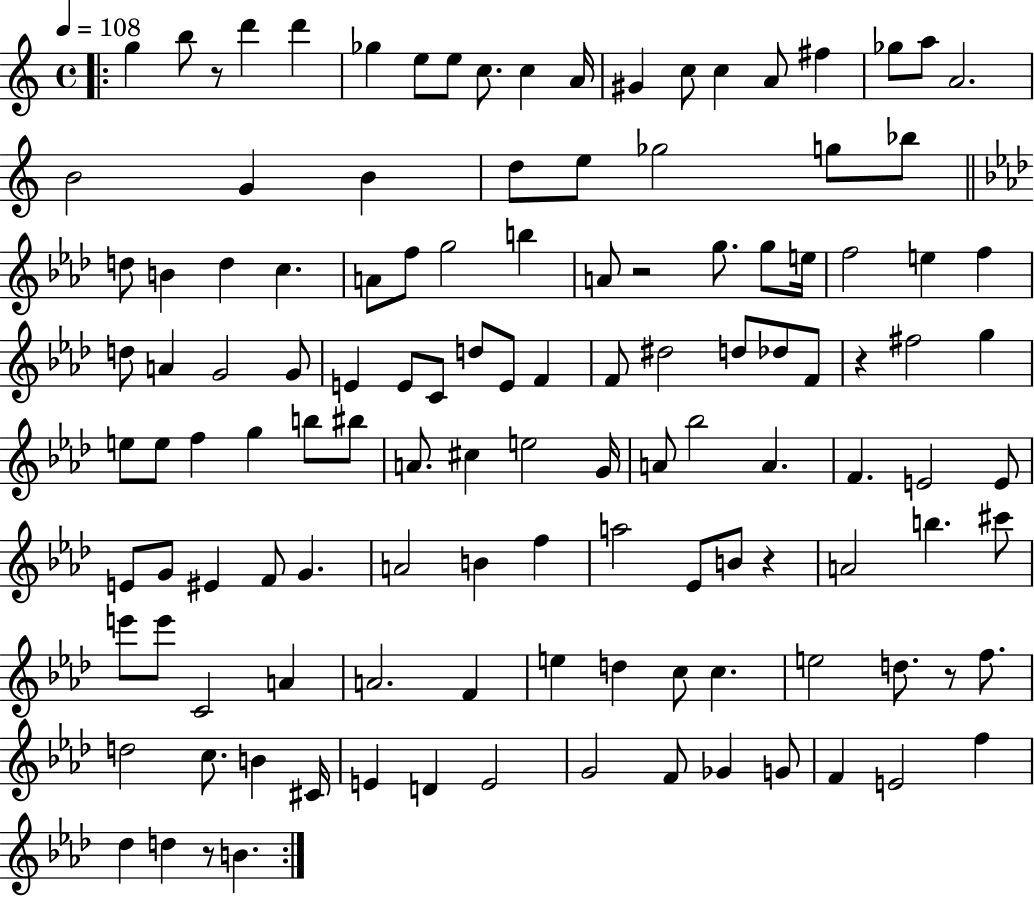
{
  \clef treble
  \time 4/4
  \defaultTimeSignature
  \key c \major
  \tempo 4 = 108
  \repeat volta 2 { \bar ".|:" g''4 b''8 r8 d'''4 d'''4 | ges''4 e''8 e''8 c''8. c''4 a'16 | gis'4 c''8 c''4 a'8 fis''4 | ges''8 a''8 a'2. | \break b'2 g'4 b'4 | d''8 e''8 ges''2 g''8 bes''8 | \bar "||" \break \key f \minor d''8 b'4 d''4 c''4. | a'8 f''8 g''2 b''4 | a'8 r2 g''8. g''8 e''16 | f''2 e''4 f''4 | \break d''8 a'4 g'2 g'8 | e'4 e'8 c'8 d''8 e'8 f'4 | f'8 dis''2 d''8 des''8 f'8 | r4 fis''2 g''4 | \break e''8 e''8 f''4 g''4 b''8 bis''8 | a'8. cis''4 e''2 g'16 | a'8 bes''2 a'4. | f'4. e'2 e'8 | \break e'8 g'8 eis'4 f'8 g'4. | a'2 b'4 f''4 | a''2 ees'8 b'8 r4 | a'2 b''4. cis'''8 | \break e'''8 e'''8 c'2 a'4 | a'2. f'4 | e''4 d''4 c''8 c''4. | e''2 d''8. r8 f''8. | \break d''2 c''8. b'4 cis'16 | e'4 d'4 e'2 | g'2 f'8 ges'4 g'8 | f'4 e'2 f''4 | \break des''4 d''4 r8 b'4. | }
}